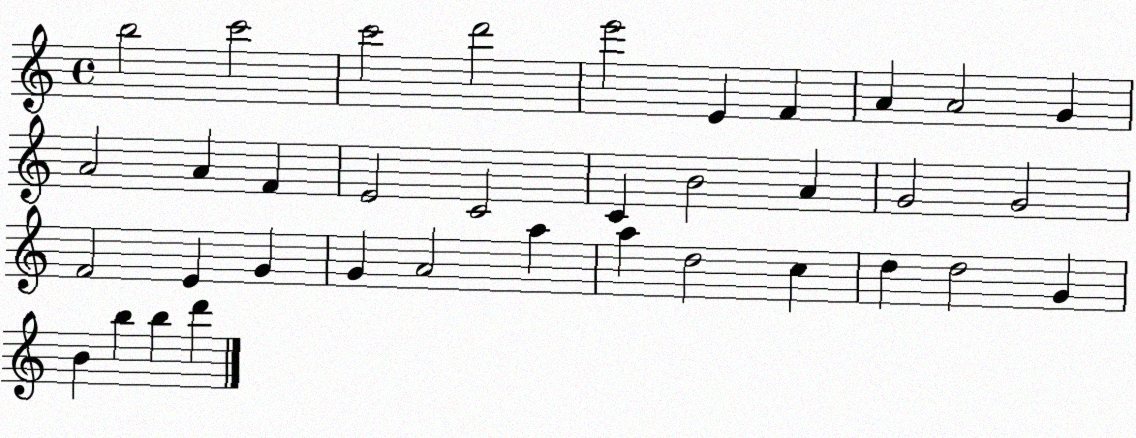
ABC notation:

X:1
T:
M:C
L:1/8
K:C
b4 c'4 | c'4 d'4 | e'4 E2 F2 | A2 A4 G2 |
A4 A2 F2 | E4 C4 | C2 B4 A2 | G4 G4 |
F4 E2 G2 | G2 A4 a2 | a2 d4 c2 | d2 d4 G2 |
B2 b2 b2 d'2 |]